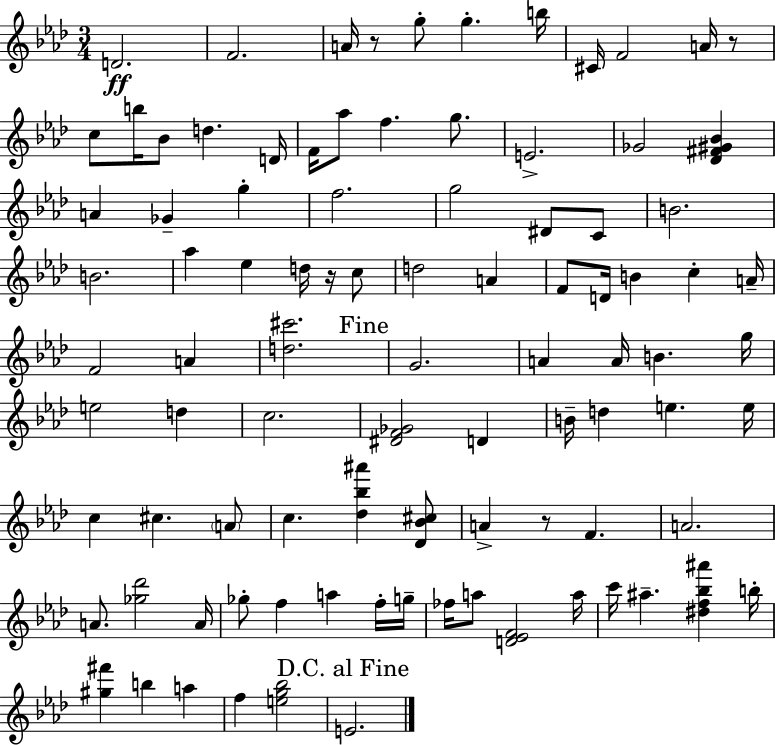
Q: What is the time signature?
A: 3/4